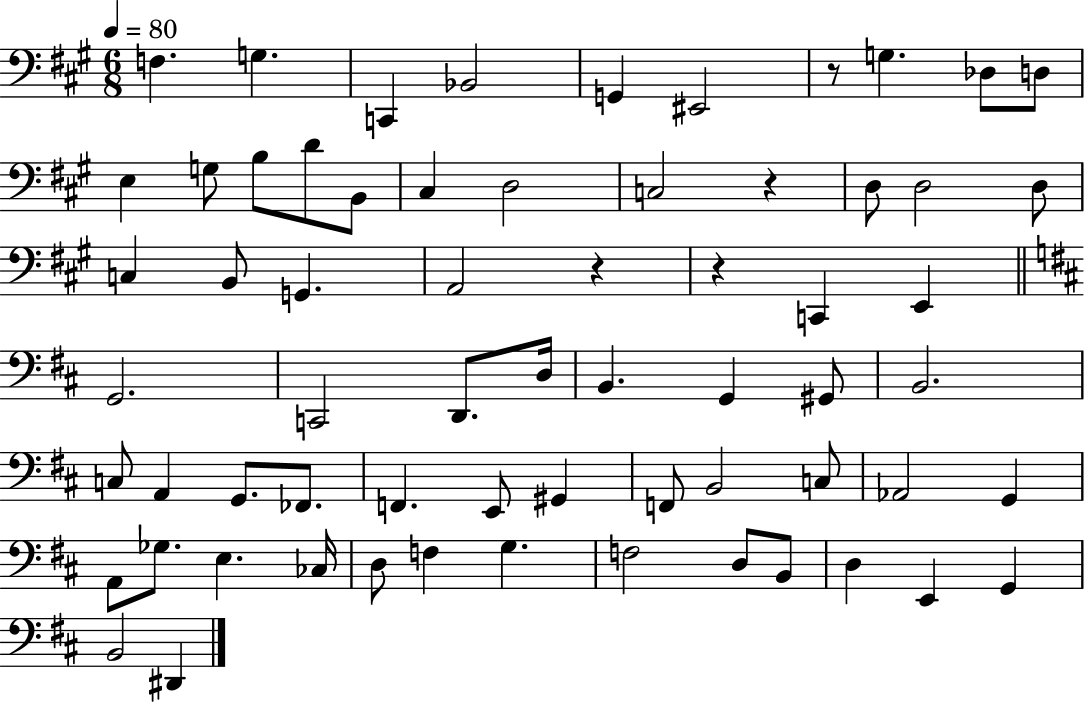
F3/q. G3/q. C2/q Bb2/h G2/q E#2/h R/e G3/q. Db3/e D3/e E3/q G3/e B3/e D4/e B2/e C#3/q D3/h C3/h R/q D3/e D3/h D3/e C3/q B2/e G2/q. A2/h R/q R/q C2/q E2/q G2/h. C2/h D2/e. D3/s B2/q. G2/q G#2/e B2/h. C3/e A2/q G2/e. Fb2/e. F2/q. E2/e G#2/q F2/e B2/h C3/e Ab2/h G2/q A2/e Gb3/e. E3/q. Cb3/s D3/e F3/q G3/q. F3/h D3/e B2/e D3/q E2/q G2/q B2/h D#2/q